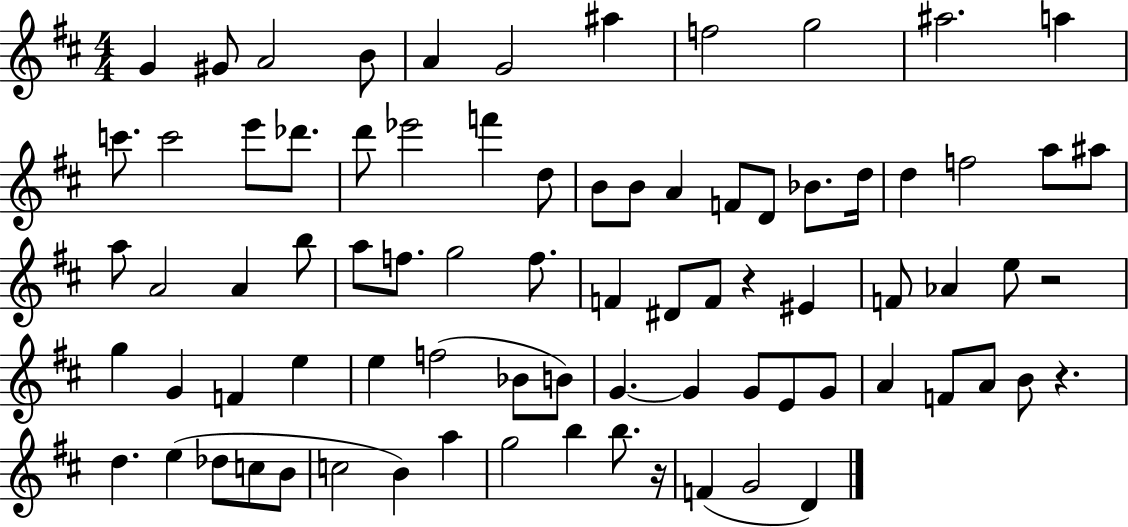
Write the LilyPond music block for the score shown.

{
  \clef treble
  \numericTimeSignature
  \time 4/4
  \key d \major
  g'4 gis'8 a'2 b'8 | a'4 g'2 ais''4 | f''2 g''2 | ais''2. a''4 | \break c'''8. c'''2 e'''8 des'''8. | d'''8 ees'''2 f'''4 d''8 | b'8 b'8 a'4 f'8 d'8 bes'8. d''16 | d''4 f''2 a''8 ais''8 | \break a''8 a'2 a'4 b''8 | a''8 f''8. g''2 f''8. | f'4 dis'8 f'8 r4 eis'4 | f'8 aes'4 e''8 r2 | \break g''4 g'4 f'4 e''4 | e''4 f''2( bes'8 b'8) | g'4.~ g'4 g'8 e'8 g'8 | a'4 f'8 a'8 b'8 r4. | \break d''4. e''4( des''8 c''8 b'8 | c''2 b'4) a''4 | g''2 b''4 b''8. r16 | f'4( g'2 d'4) | \break \bar "|."
}